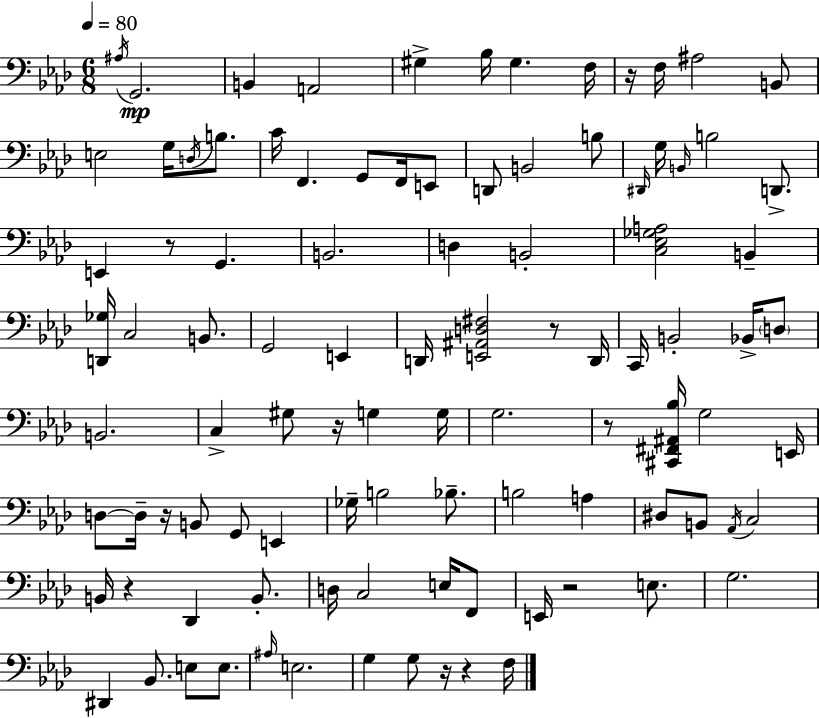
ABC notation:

X:1
T:
M:6/8
L:1/8
Q:1/4=80
K:Ab clef=bass
{/^A,/2} !mp!G,,6 | =B,,2 =A,,4 | !accent!^G,2 B,/2 ^G,3 F,/2 | z/2 F,/2 ^A,4 =B,, |
=E,4 G,/2 {/=D,/2} =B,3/2 | C/2 F,,3 G,, F,,/2 =E,, | =D,, =B,,4 =B, | {^D,,/2} G,/2 {=B,,/2} =B,4 !accent!=D,,3/2 |
=E,,2 z G,,3 | =B,,6 | =D,2 .=B,,4 | [C,E,_G,=A,]4 !tenuto!=B,,2 |
[=D,,_G,]/2 C,4 =B,,3/2 | G,,4 =E,,2 | =D,,/2 [=E,,^A,,=D,^F,]4 z =D,,/2 | C,,/2 .=B,,4 !accent!_B,,/2 =D, |
=B,,6 | !accent!C,2 ^G, z/2 =G,2 =G,/2 | G,6 | z [^C,,^F,,^A,,B,]/2 G,4 =E,,/2 |
=D,- !tenuto!=D,/2 z/2 =B,, G,, =E,,2 | !tenuto!_G,/2 =B,4 !tenuto!_B,3/2 | =B,4 =A,2 | ^D, =B,, {/A,,/2} C,4 |
=B,,/2 z2 D,,2 .=B,,3/2 | =D,/2 C,4 =E,/2 F,, | =E,,/2 z4 =E,3/2 | G,6 |
^D,,2 B,,3/2 =E, =E,3/2 | {^A,/2} =E,6 | G,2 G, z/2 z2 F,/2 |]